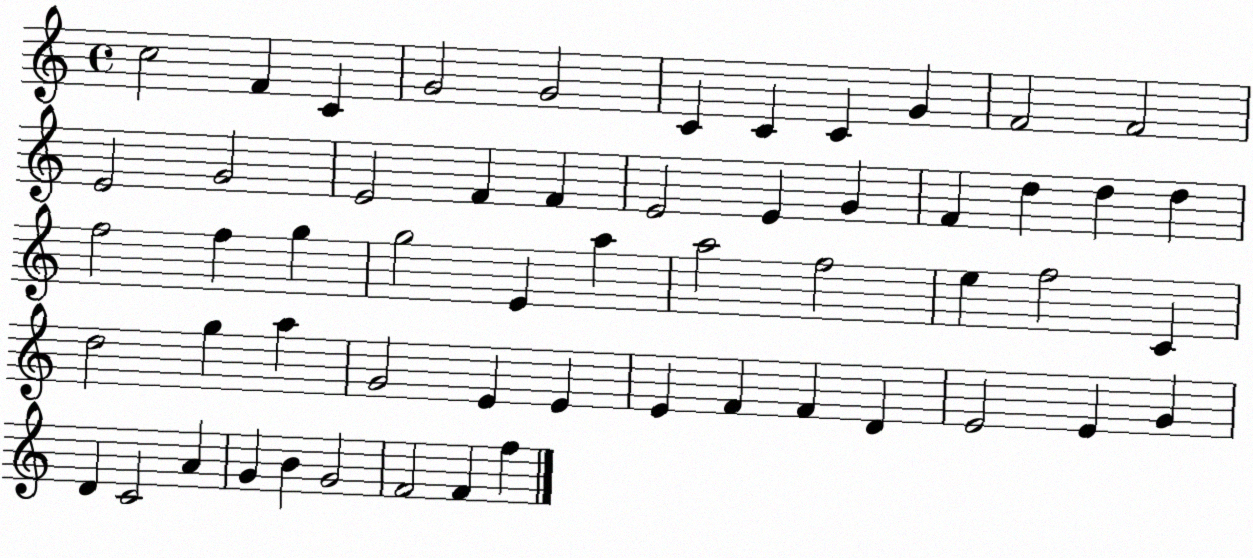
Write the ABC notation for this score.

X:1
T:
M:C
L:1/8
K:C
c4 F2 C2 | G4 G4 | C2 C2 C2 G2 | F4 F4 |
E4 G4 | E4 F2 F2 | E4 E2 G2 | F2 d2 d2 d2 |
f4 f2 g2 | g4 E2 a2 | a4 f4 | e2 f4 C2 |
d4 g2 a2 | G4 E2 E2 | E2 F2 F2 D2 | E4 E2 G2 |
D2 C4 A2 | G2 B2 G4 | F4 F2 f2 |]